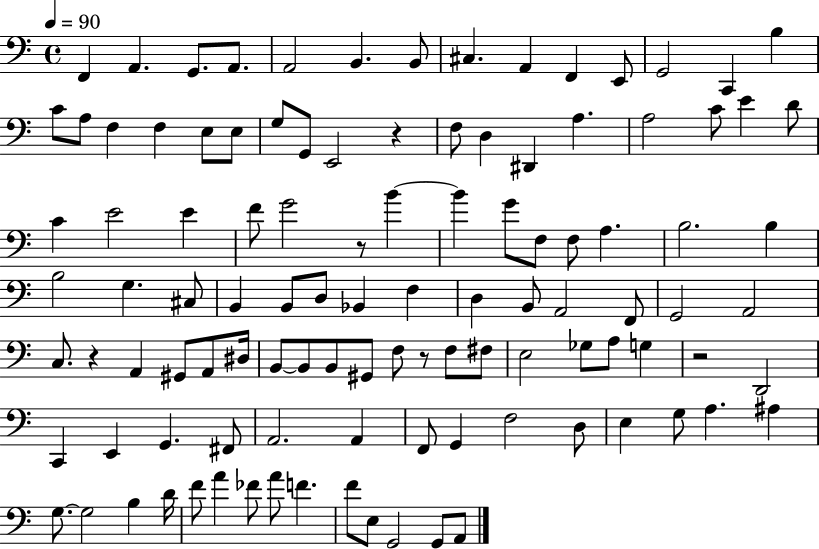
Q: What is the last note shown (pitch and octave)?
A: A2